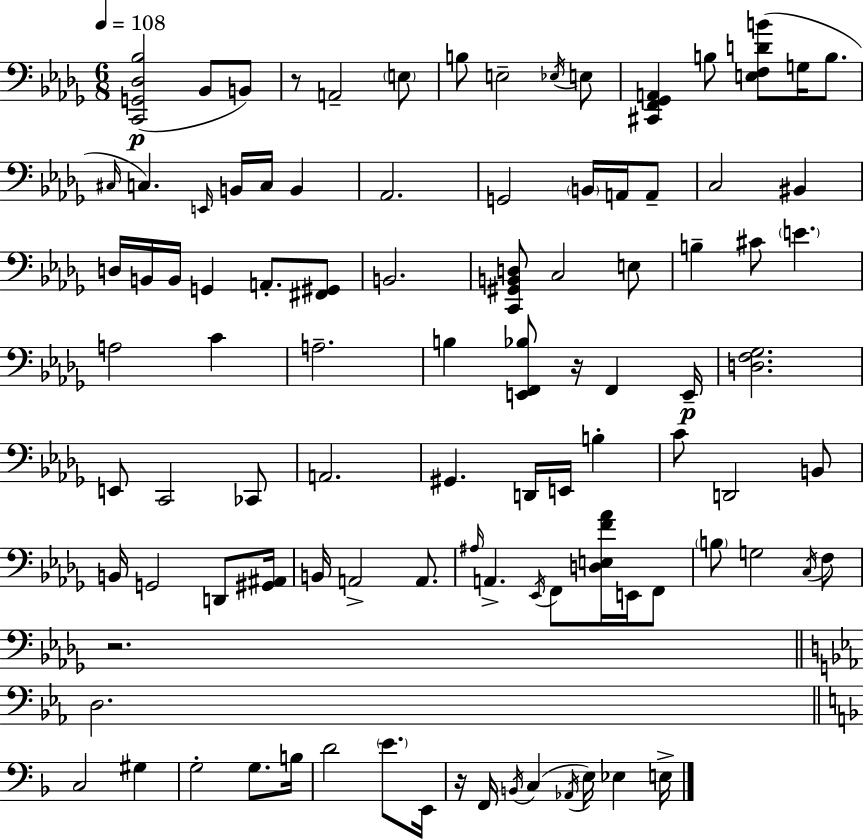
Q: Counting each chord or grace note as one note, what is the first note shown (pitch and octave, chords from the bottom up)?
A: [C2,G2,Db3,Bb3]